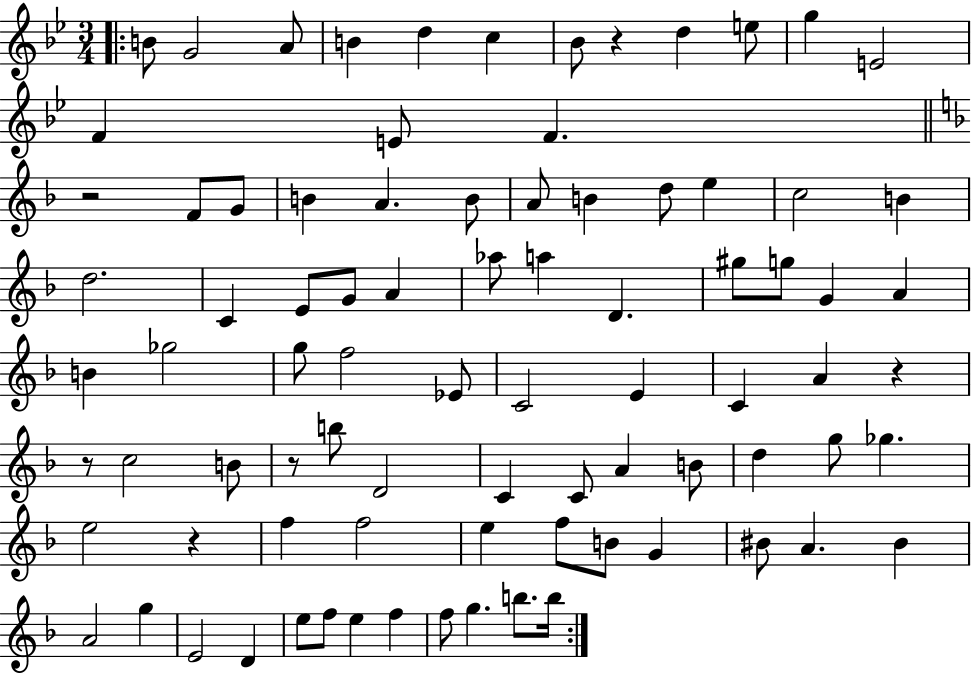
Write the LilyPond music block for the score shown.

{
  \clef treble
  \numericTimeSignature
  \time 3/4
  \key bes \major
  \repeat volta 2 { \bar ".|:" b'8 g'2 a'8 | b'4 d''4 c''4 | bes'8 r4 d''4 e''8 | g''4 e'2 | \break f'4 e'8 f'4. | \bar "||" \break \key d \minor r2 f'8 g'8 | b'4 a'4. b'8 | a'8 b'4 d''8 e''4 | c''2 b'4 | \break d''2. | c'4 e'8 g'8 a'4 | aes''8 a''4 d'4. | gis''8 g''8 g'4 a'4 | \break b'4 ges''2 | g''8 f''2 ees'8 | c'2 e'4 | c'4 a'4 r4 | \break r8 c''2 b'8 | r8 b''8 d'2 | c'4 c'8 a'4 b'8 | d''4 g''8 ges''4. | \break e''2 r4 | f''4 f''2 | e''4 f''8 b'8 g'4 | bis'8 a'4. bis'4 | \break a'2 g''4 | e'2 d'4 | e''8 f''8 e''4 f''4 | f''8 g''4. b''8. b''16 | \break }
}